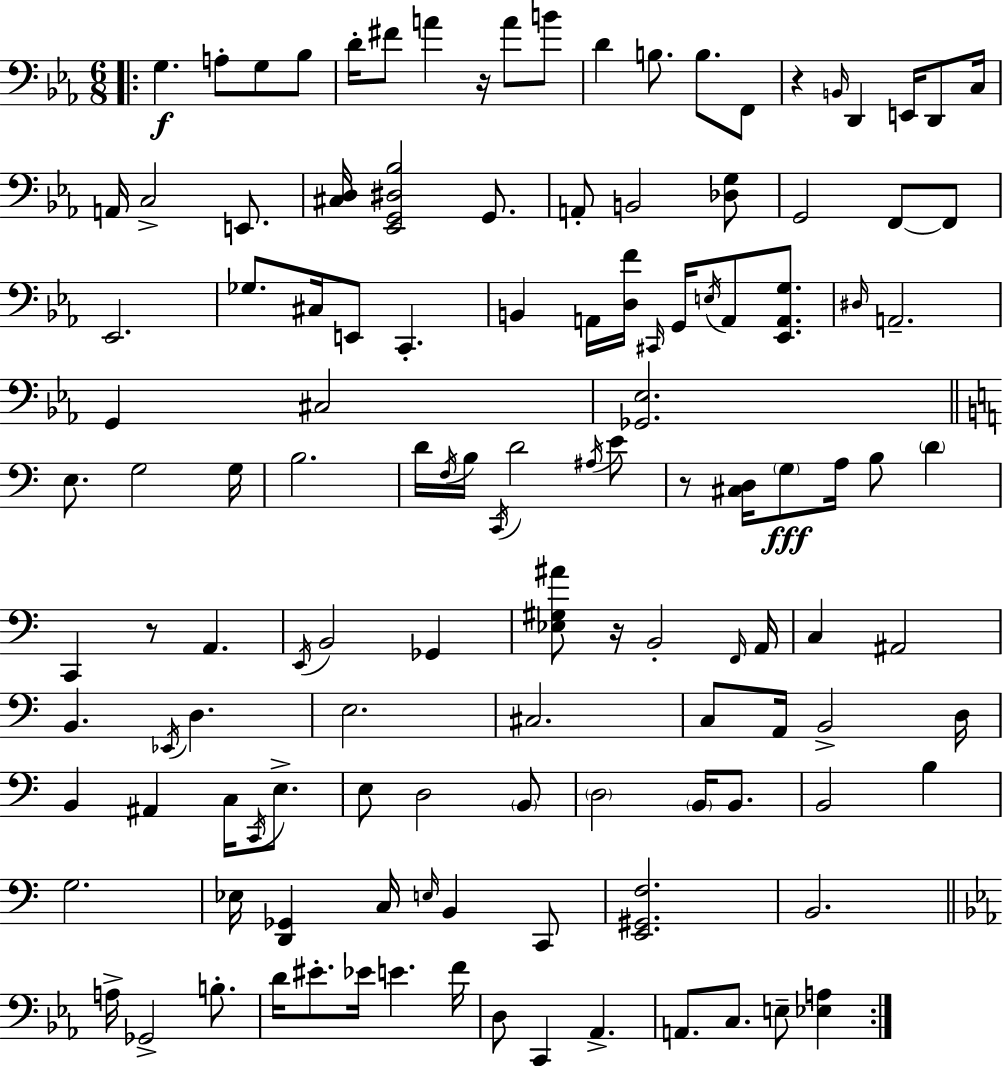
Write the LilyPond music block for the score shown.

{
  \clef bass
  \numericTimeSignature
  \time 6/8
  \key ees \major
  \repeat volta 2 { \bar ".|:" g4.\f a8-. g8 bes8 | d'16-. fis'8 a'4 r16 a'8 b'8 | d'4 b8. b8. f,8 | r4 \grace { b,16 } d,4 e,16 d,8 c16 | \break a,16 c2-> e,8. | <cis d>16 <ees, g, dis bes>2 g,8. | a,8-. b,2 <des g>8 | g,2 f,8~ f,8 | \break ees,2. | ges8. cis16 e,8 c,4.-. | b,4 a,16 <d f'>16 \grace { cis,16 } g,16 \acciaccatura { e16 } a,8 <ees, a, g>8. | \grace { dis16 } a,2.-- | \break g,4 cis2 | <ges, ees>2. | \bar "||" \break \key c \major e8. g2 g16 | b2. | d'16 \acciaccatura { f16 } b16 \acciaccatura { c,16 } d'2 \acciaccatura { ais16 } e'8 | r8 <cis d>16 \parenthesize g8\fff a16 b8 \parenthesize d'4 | \break c,4 r8 a,4. | \acciaccatura { e,16 } b,2 ges,4 | <ees gis ais'>8 r16 b,2-. \grace { f,16 } a,16 | c4 ais,2 | \break b,4. \acciaccatura { ees,16 } d4. | e2. | cis2. | c8 a,16 b,2-> d16 | \break b,4 ais,4 c16 \acciaccatura { c,16 } e8.-> | e8 d2 \parenthesize b,8 | \parenthesize d2 \parenthesize b,16 b,8. | b,2 b4 | \break g2. | ees16 <d, ges,>4 c16 \grace { e16 } b,4 c,8 | <e, gis, f>2. | b,2. | \break \bar "||" \break \key ees \major a16-> ges,2-> b8.-. | d'16 eis'8.-. ees'16 e'4. f'16 | d8 c,4 aes,4.-> | a,8. c8. e8-- <ees a>4 | \break }
}